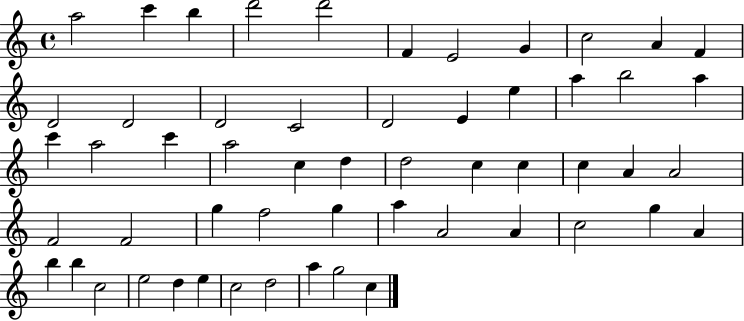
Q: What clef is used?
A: treble